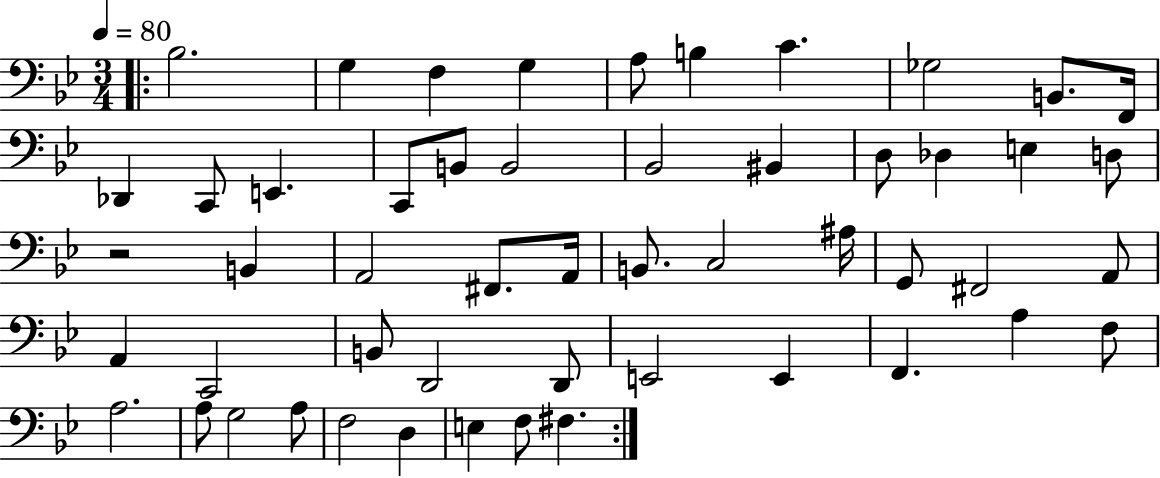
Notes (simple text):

Bb3/h. G3/q F3/q G3/q A3/e B3/q C4/q. Gb3/h B2/e. F2/s Db2/q C2/e E2/q. C2/e B2/e B2/h Bb2/h B#2/q D3/e Db3/q E3/q D3/e R/h B2/q A2/h F#2/e. A2/s B2/e. C3/h A#3/s G2/e F#2/h A2/e A2/q C2/h B2/e D2/h D2/e E2/h E2/q F2/q. A3/q F3/e A3/h. A3/e G3/h A3/e F3/h D3/q E3/q F3/e F#3/q.